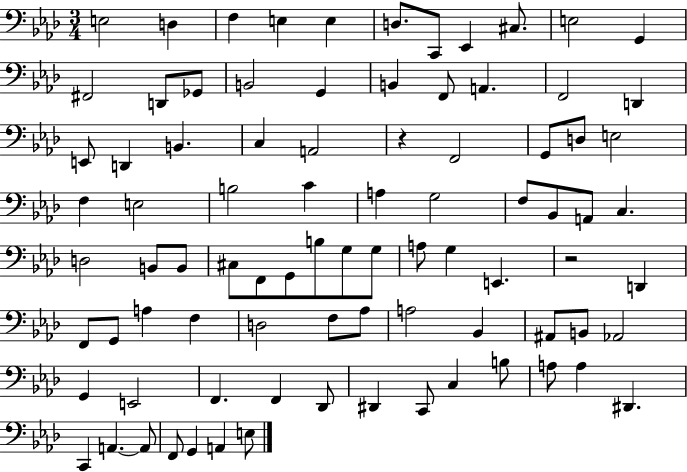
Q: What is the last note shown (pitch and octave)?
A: E3